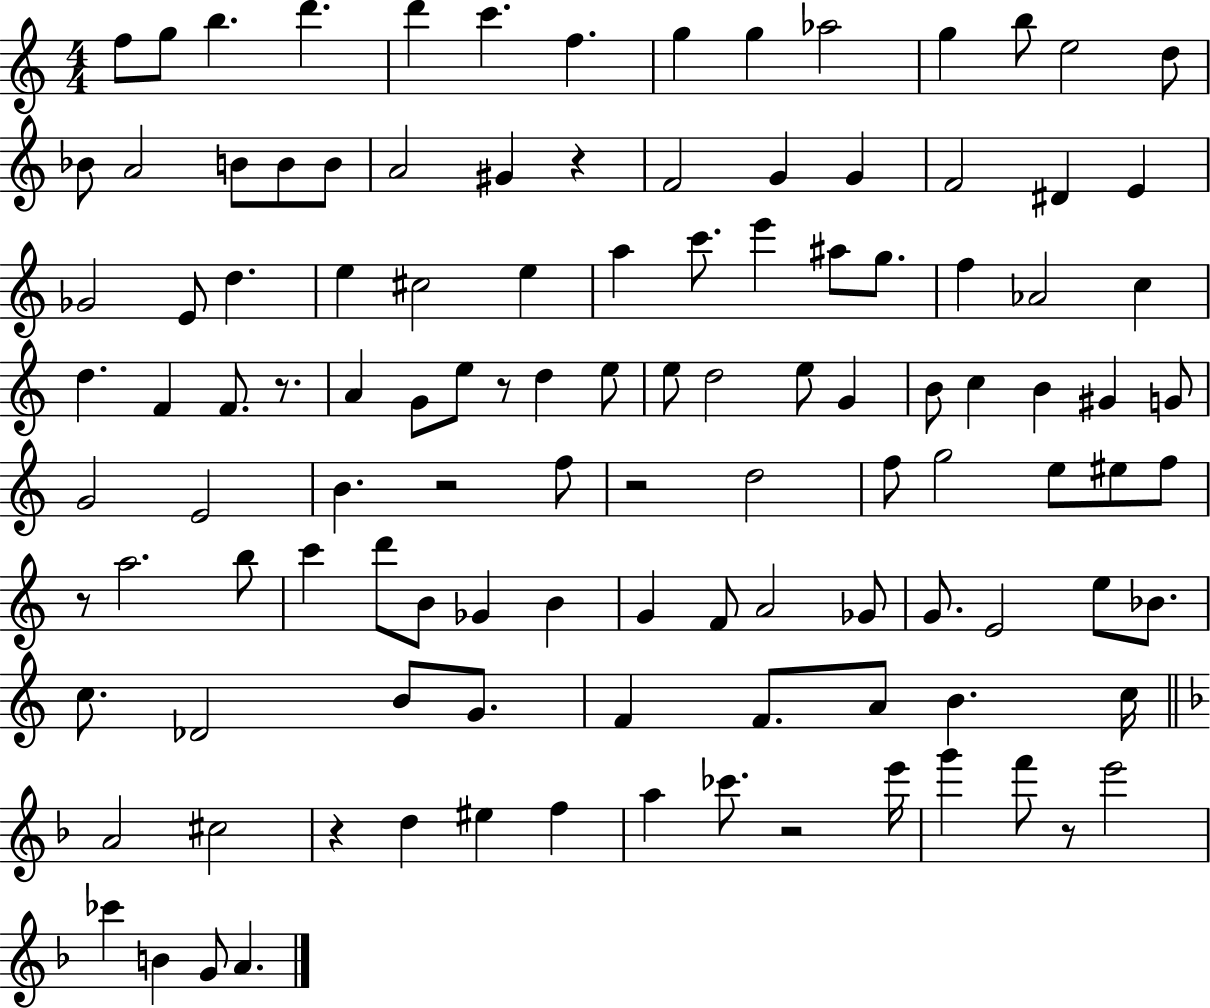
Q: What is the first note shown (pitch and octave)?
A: F5